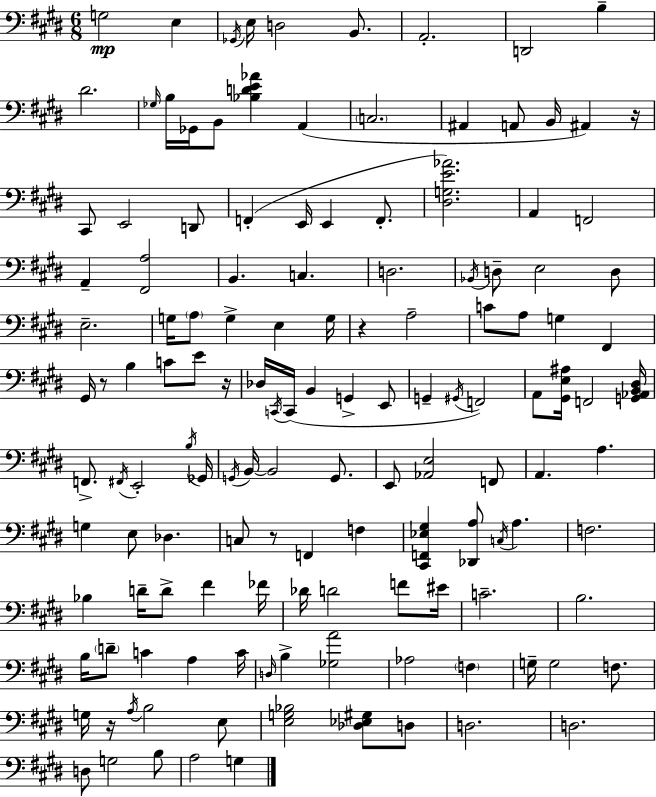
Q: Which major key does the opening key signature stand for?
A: E major